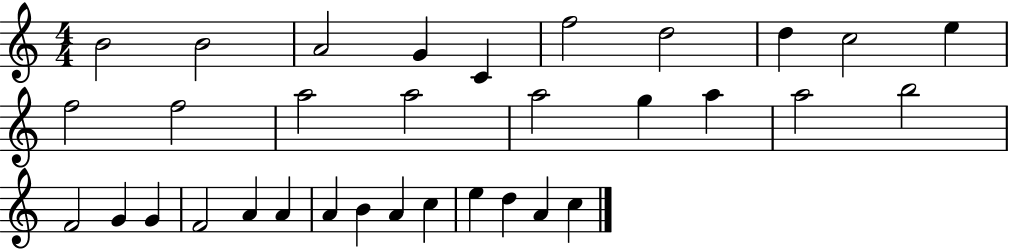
{
  \clef treble
  \numericTimeSignature
  \time 4/4
  \key c \major
  b'2 b'2 | a'2 g'4 c'4 | f''2 d''2 | d''4 c''2 e''4 | \break f''2 f''2 | a''2 a''2 | a''2 g''4 a''4 | a''2 b''2 | \break f'2 g'4 g'4 | f'2 a'4 a'4 | a'4 b'4 a'4 c''4 | e''4 d''4 a'4 c''4 | \break \bar "|."
}